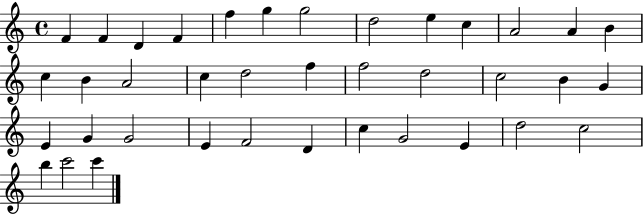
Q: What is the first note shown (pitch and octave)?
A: F4